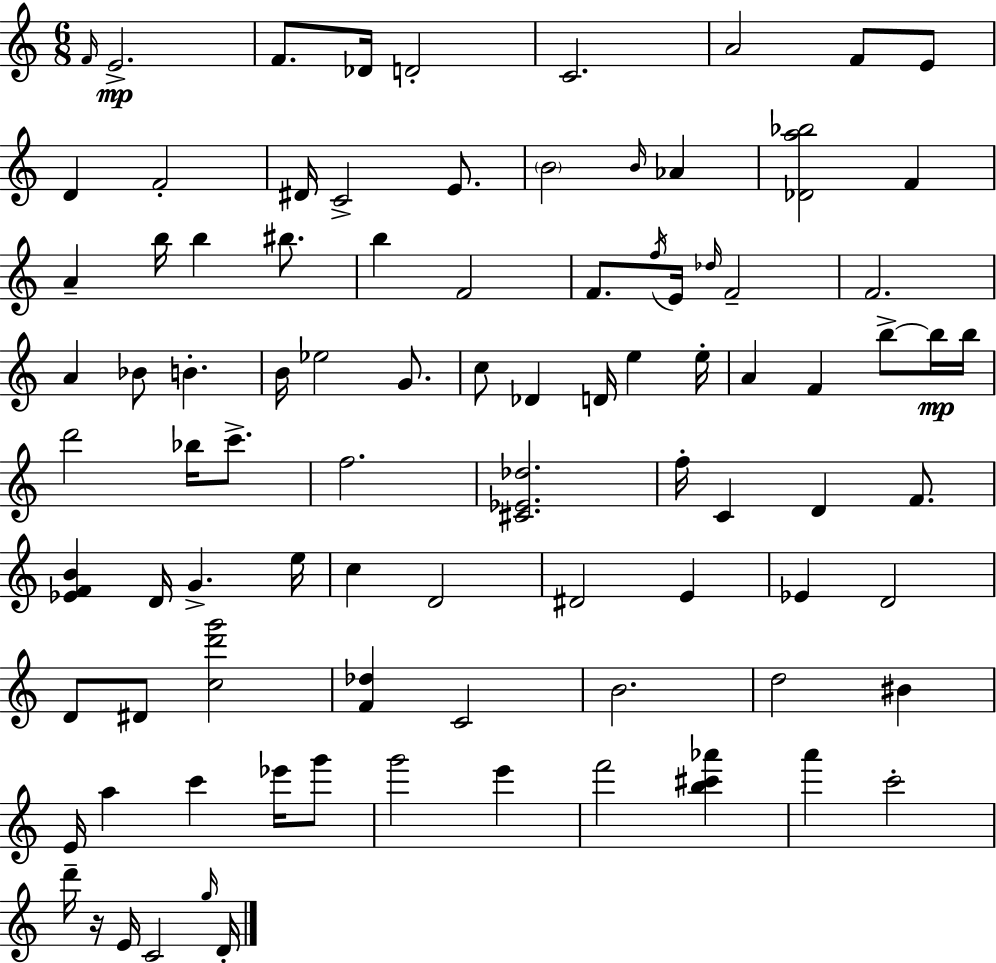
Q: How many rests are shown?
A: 1